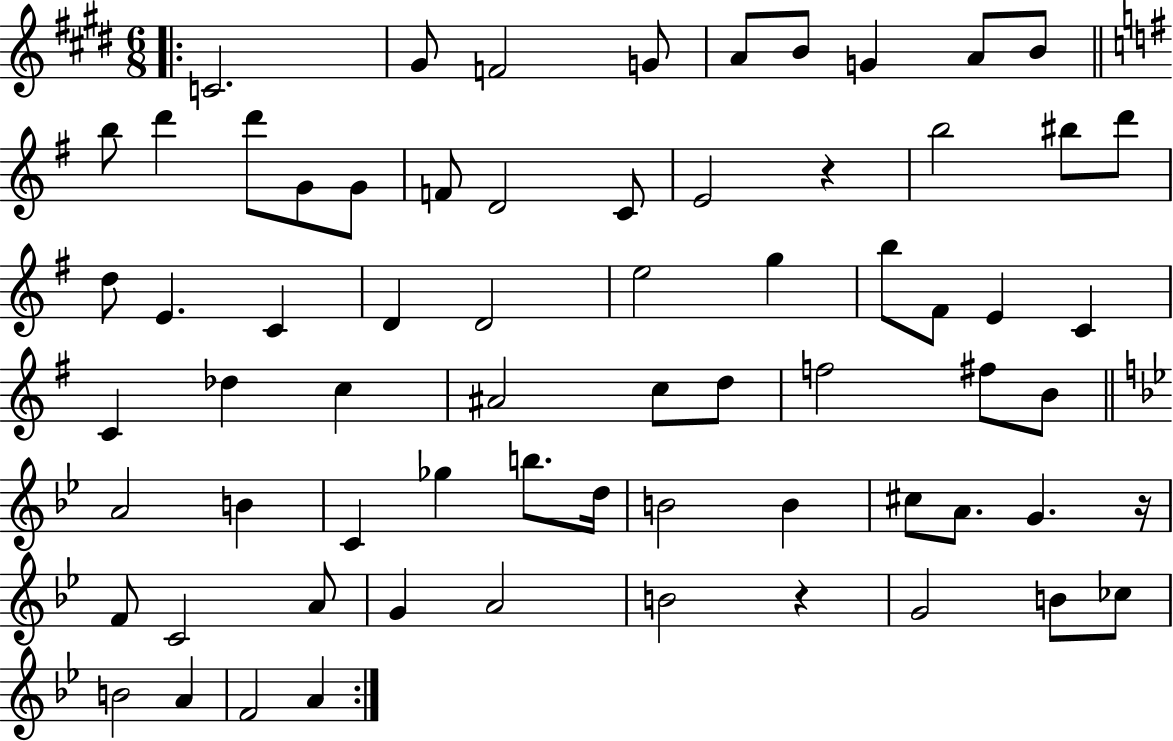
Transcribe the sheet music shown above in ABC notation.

X:1
T:
M:6/8
L:1/8
K:E
|: =C6 | G =F4 =G | A B =G2 A B ||
K:G
b d'2 d' G G | =F D4 C | E4 z2 | b4 ^b d' |
d E3 C2 | D2 D4 | e4 g2 | b F E2 C2 |
C2 _d2 c2 | ^A4 c d | =f4 ^f B ||
K:Gm
A4 =B2 | C2 _g2 =b3/2 d/2 | =B4 =B2 | ^c A3/2 G3 z/2 |
F C4 A | G2 A4 | =B4 z2 | G4 =B _c |
=B4 A2 | F4 A2 :|